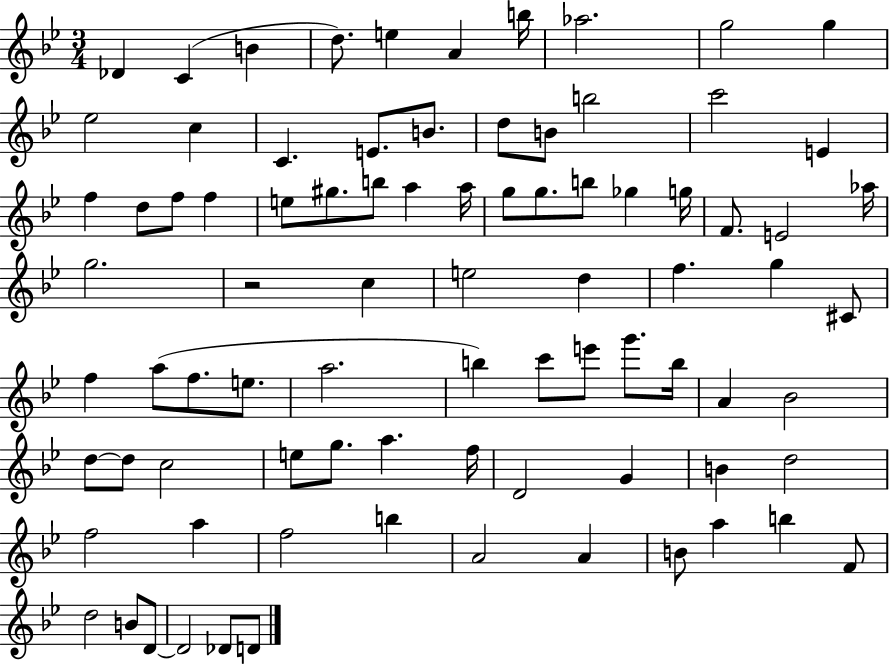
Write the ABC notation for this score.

X:1
T:
M:3/4
L:1/8
K:Bb
_D2 (C2 =B2 | d3/2) =e2 A2 =b/2 | _a6 | g4 g2 |
e4 c2 | C3 =E3/2 =B3/2 | d =B =b4 | c'4 =E2 |
f2 d f f2 | =e ^g3/2 =b a2 a/2 | g g3/2 =b _g2 =g/2 | F3/2 =E4 _a/2 |
g6 | z4 c2 | =e4 d2 | f3 g2 ^C |
f2 (a f3/2 =e3/2 | a6 | =b2) c' =e' g'3/2 =b/2 | A2 B4 |
d- d c4 | =e g3/2 a3 f/2 | D4 G2 | =B2 d4 |
f4 a2 | f4 =b2 | A4 A2 | =B a2 =b2 F |
d4 =B D- | D4 _D =D |]